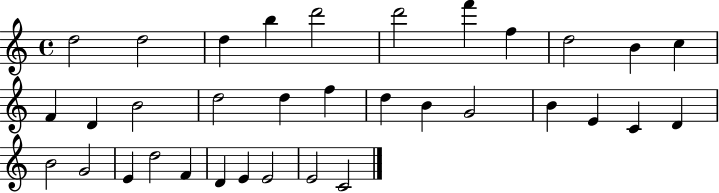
X:1
T:
M:C
L:1/8
K:C
d4 d4 | d2 b2 d'4 | d'4 f'2 f2 | d4 B2 c2 |
F2 D2 B4 | d4 d2 f2 | d2 B2 G4 | B2 E2 C2 D2 |
B4 G4 | E2 d4 F2 | D2 E2 E4 | E4 C4 |]